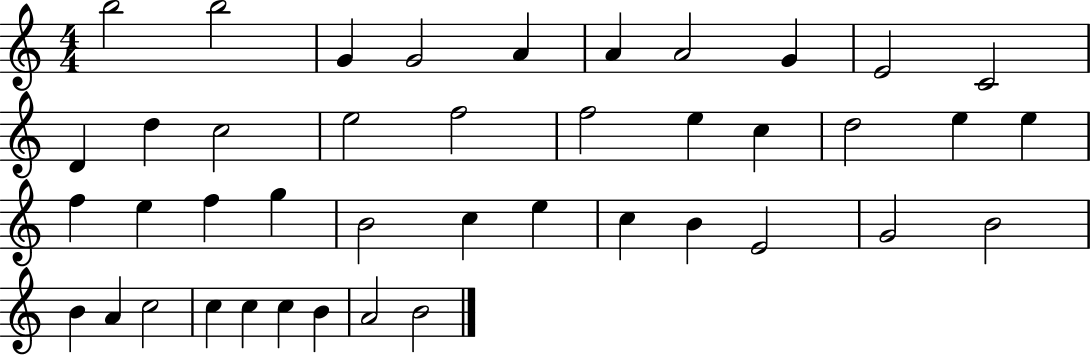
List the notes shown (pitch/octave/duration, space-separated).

B5/h B5/h G4/q G4/h A4/q A4/q A4/h G4/q E4/h C4/h D4/q D5/q C5/h E5/h F5/h F5/h E5/q C5/q D5/h E5/q E5/q F5/q E5/q F5/q G5/q B4/h C5/q E5/q C5/q B4/q E4/h G4/h B4/h B4/q A4/q C5/h C5/q C5/q C5/q B4/q A4/h B4/h